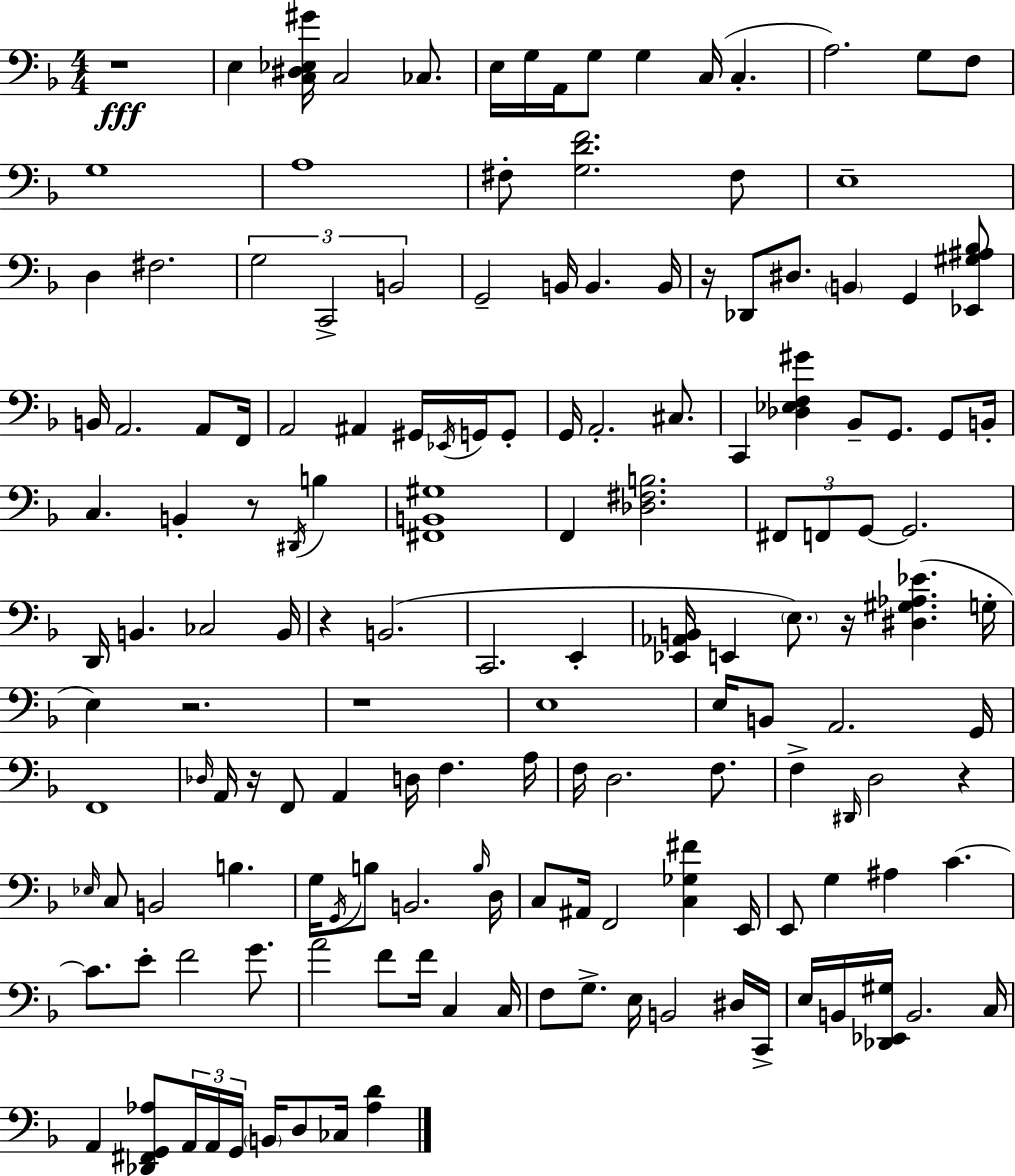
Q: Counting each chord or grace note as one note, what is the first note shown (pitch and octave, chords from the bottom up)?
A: E3